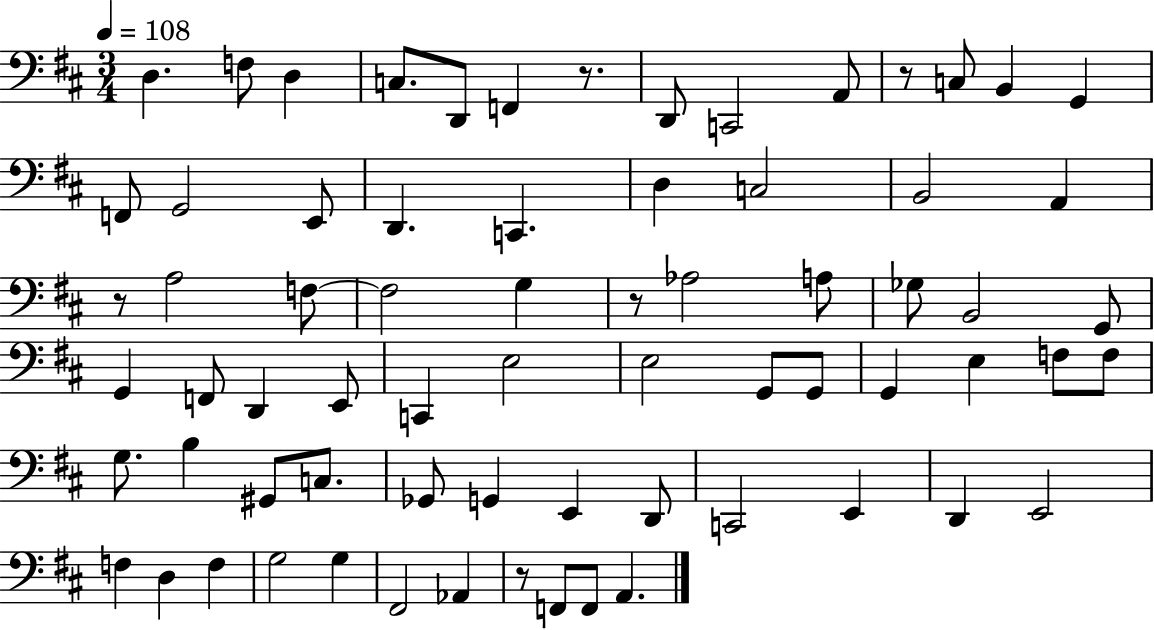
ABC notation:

X:1
T:
M:3/4
L:1/8
Q:1/4=108
K:D clef=bass
D,3 =F, D,2 | =C,3/2 D,, =F,,2 z3/2 | D,, =C,,4 A,, | z =C, B,,2 G,,2 |
=F,, G,,4 E,, | D,,3 =C,,3 | D,2 =C,4 | B,,4 A,,2 |
z A,4 =F,- | =F,4 G,2 | z _A,4 =A, | _G, B,,4 =G,, |
G,,2 =F,, D,,2 E,, | =C,,2 E,4 | E,4 G,, G,, | G,,2 E,2 =F, =F, |
G,3/2 B,2 ^G,, =C,3/2 | _G,, =G,,2 E,,2 D,, | =C,,4 E,,2 | D,,2 E,,4 |
=F,2 D,2 =F,2 | G,4 G,2 | F,,4 _A,,2 | z =F,, =F,, A,,3 |]